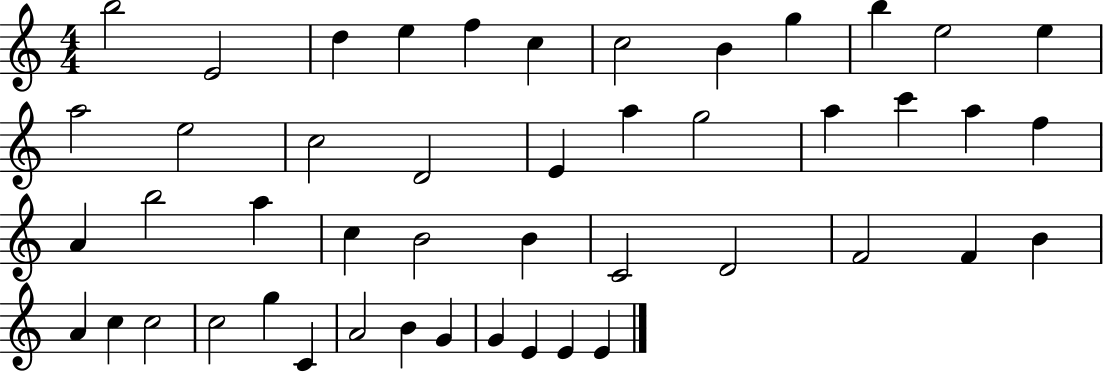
{
  \clef treble
  \numericTimeSignature
  \time 4/4
  \key c \major
  b''2 e'2 | d''4 e''4 f''4 c''4 | c''2 b'4 g''4 | b''4 e''2 e''4 | \break a''2 e''2 | c''2 d'2 | e'4 a''4 g''2 | a''4 c'''4 a''4 f''4 | \break a'4 b''2 a''4 | c''4 b'2 b'4 | c'2 d'2 | f'2 f'4 b'4 | \break a'4 c''4 c''2 | c''2 g''4 c'4 | a'2 b'4 g'4 | g'4 e'4 e'4 e'4 | \break \bar "|."
}